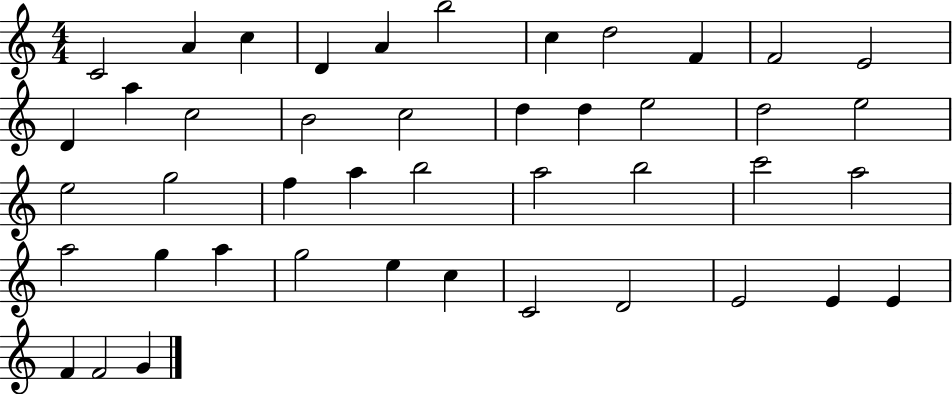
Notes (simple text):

C4/h A4/q C5/q D4/q A4/q B5/h C5/q D5/h F4/q F4/h E4/h D4/q A5/q C5/h B4/h C5/h D5/q D5/q E5/h D5/h E5/h E5/h G5/h F5/q A5/q B5/h A5/h B5/h C6/h A5/h A5/h G5/q A5/q G5/h E5/q C5/q C4/h D4/h E4/h E4/q E4/q F4/q F4/h G4/q